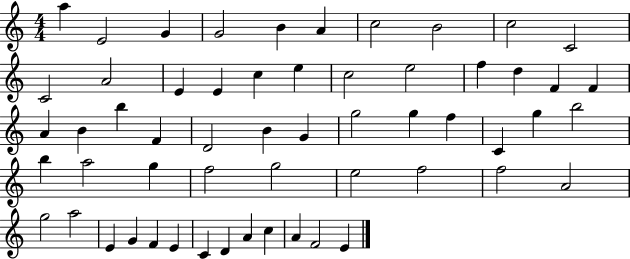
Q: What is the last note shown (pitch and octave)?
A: E4